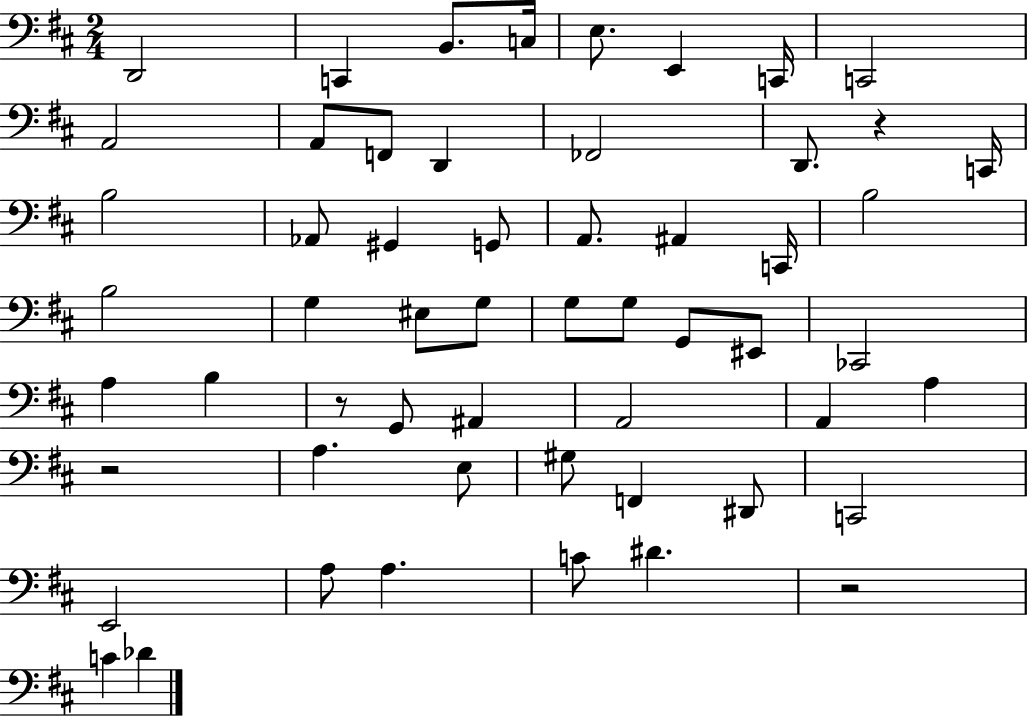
{
  \clef bass
  \numericTimeSignature
  \time 2/4
  \key d \major
  d,2 | c,4 b,8. c16 | e8. e,4 c,16 | c,2 | \break a,2 | a,8 f,8 d,4 | fes,2 | d,8. r4 c,16 | \break b2 | aes,8 gis,4 g,8 | a,8. ais,4 c,16 | b2 | \break b2 | g4 eis8 g8 | g8 g8 g,8 eis,8 | ces,2 | \break a4 b4 | r8 g,8 ais,4 | a,2 | a,4 a4 | \break r2 | a4. e8 | gis8 f,4 dis,8 | c,2 | \break e,2 | a8 a4. | c'8 dis'4. | r2 | \break c'4 des'4 | \bar "|."
}